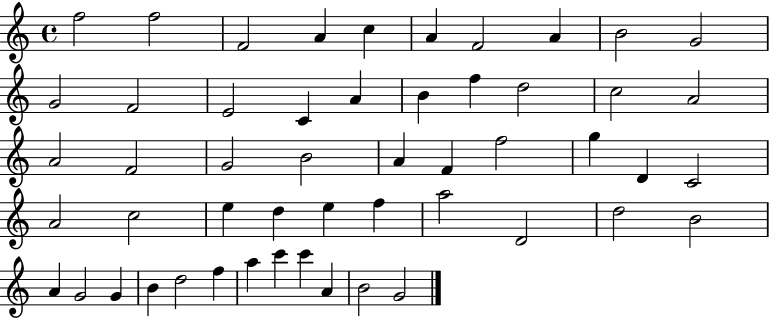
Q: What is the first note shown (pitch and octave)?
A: F5